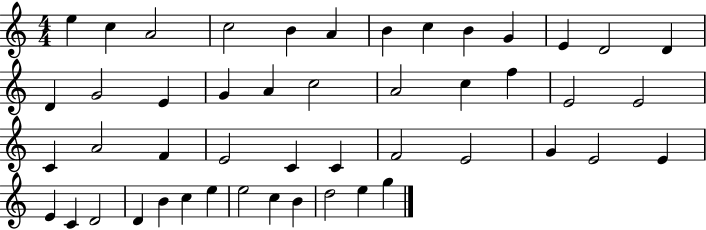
E5/q C5/q A4/h C5/h B4/q A4/q B4/q C5/q B4/q G4/q E4/q D4/h D4/q D4/q G4/h E4/q G4/q A4/q C5/h A4/h C5/q F5/q E4/h E4/h C4/q A4/h F4/q E4/h C4/q C4/q F4/h E4/h G4/q E4/h E4/q E4/q C4/q D4/h D4/q B4/q C5/q E5/q E5/h C5/q B4/q D5/h E5/q G5/q